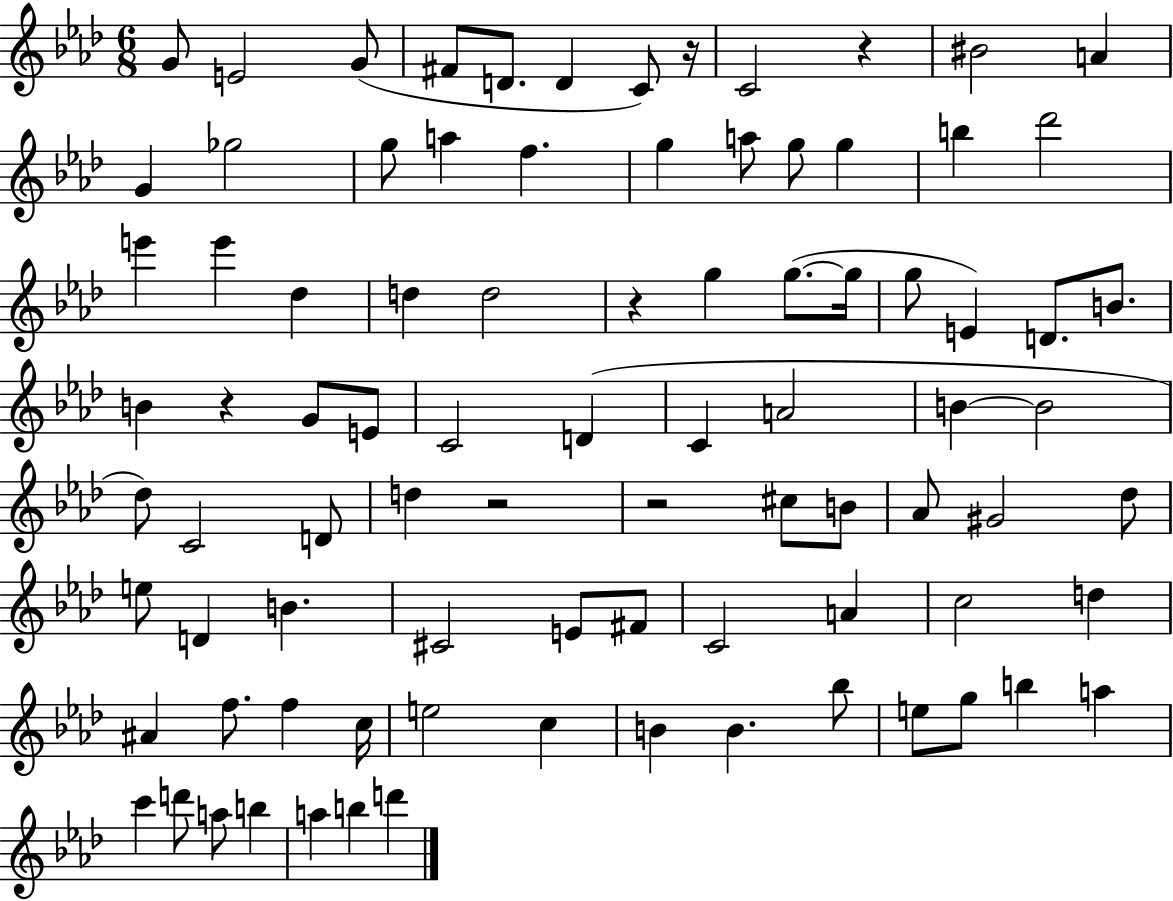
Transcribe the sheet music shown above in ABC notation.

X:1
T:
M:6/8
L:1/8
K:Ab
G =E4 (G | ^F =D3/2 =D2 C) z/2 | C4 z2 | ^B4 =A2 |
G2 _g4 | g =a2 f3 | g2 =a g g2 | =b2 d'4 |
=e'2 =e'2 d2 | =d2 =d4 | z2 g2 (g3/2- g/2 | g =E2) =D3/2 =B3/2 |
=B2 z2 G =E | C4 (=D2 | C2 =A4 | =B2- =B4 |
d) C4 =D | =d2 z4 | z4 ^c =B | A ^G4 d |
=e =D2 =B3 | ^C4 =E ^F | C4 =A2 | c4 =d2 |
^A2 f3/2 f2 c/2 | =e4 c2 | =B2 =B3 _b | =e g =b2 =a2 |
c'2 =d' =a =b2 | =a2 =b2 =d'2 |]